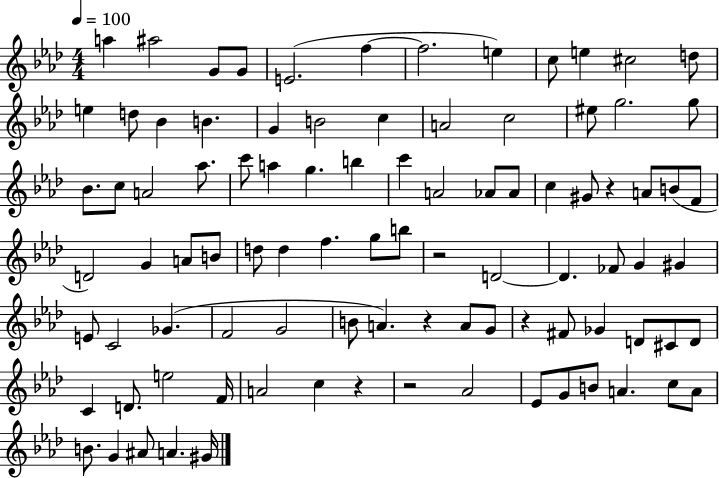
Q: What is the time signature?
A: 4/4